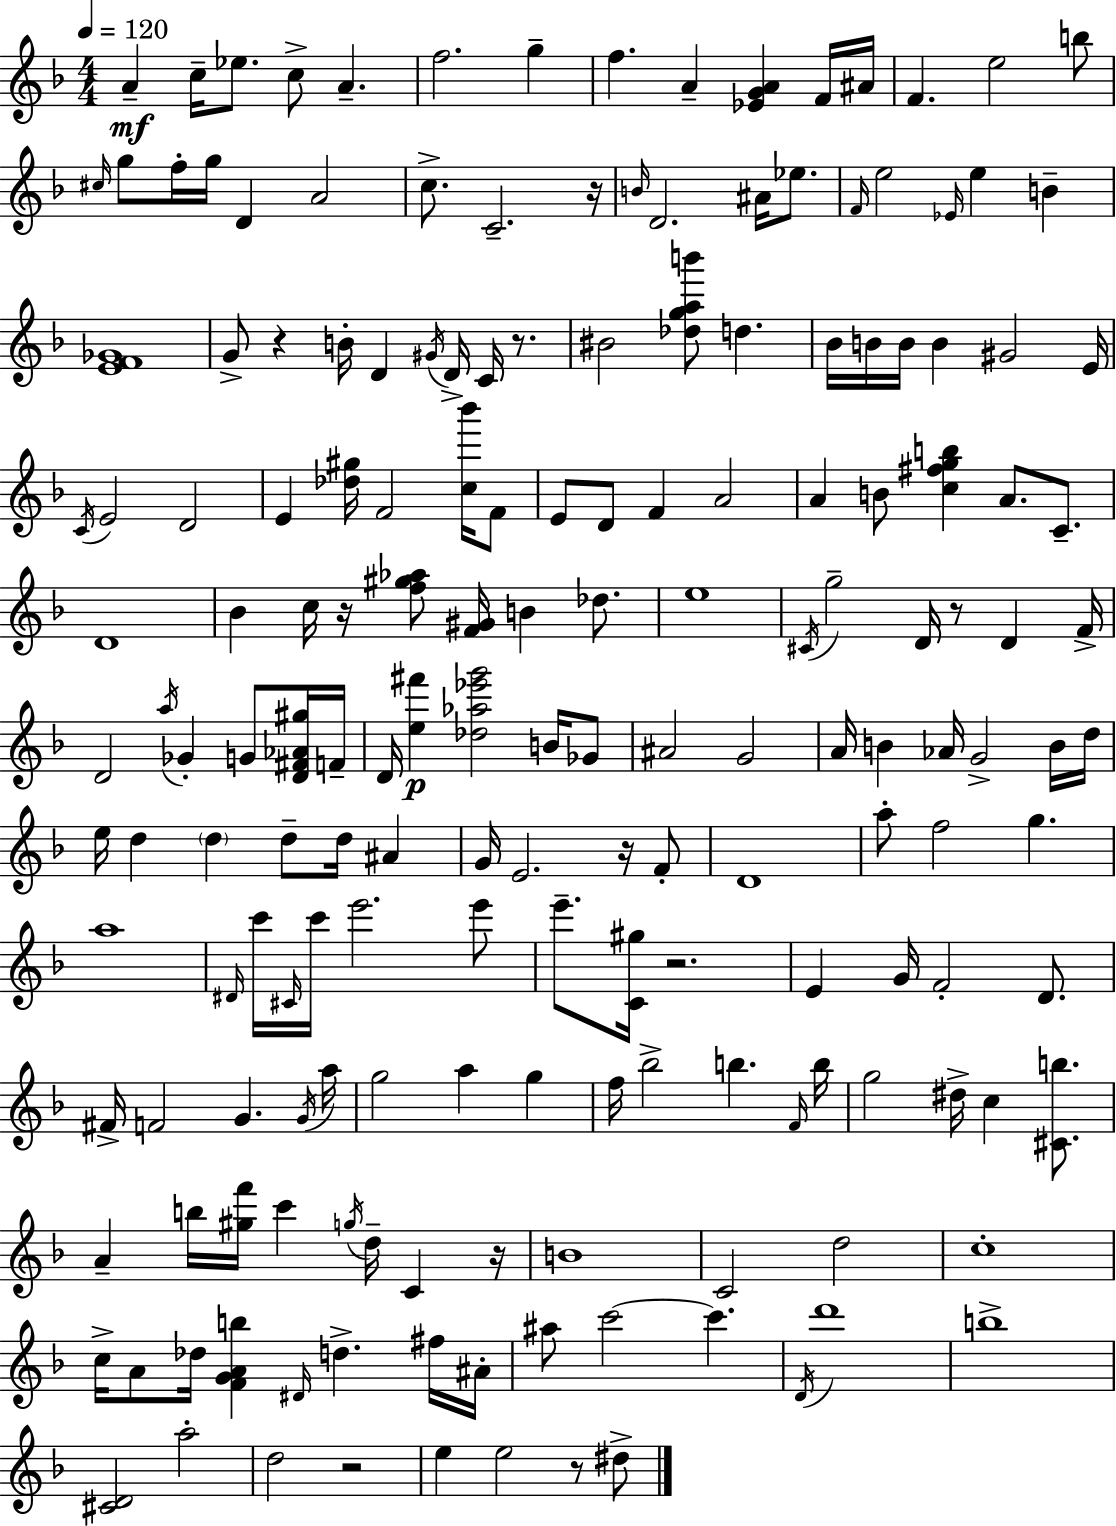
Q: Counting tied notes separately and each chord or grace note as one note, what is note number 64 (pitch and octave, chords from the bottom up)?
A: A4